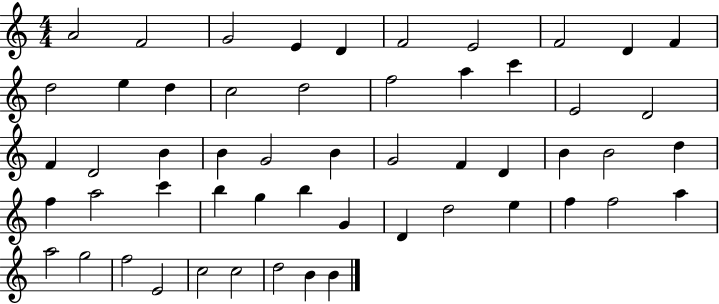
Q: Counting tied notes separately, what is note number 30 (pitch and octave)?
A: B4